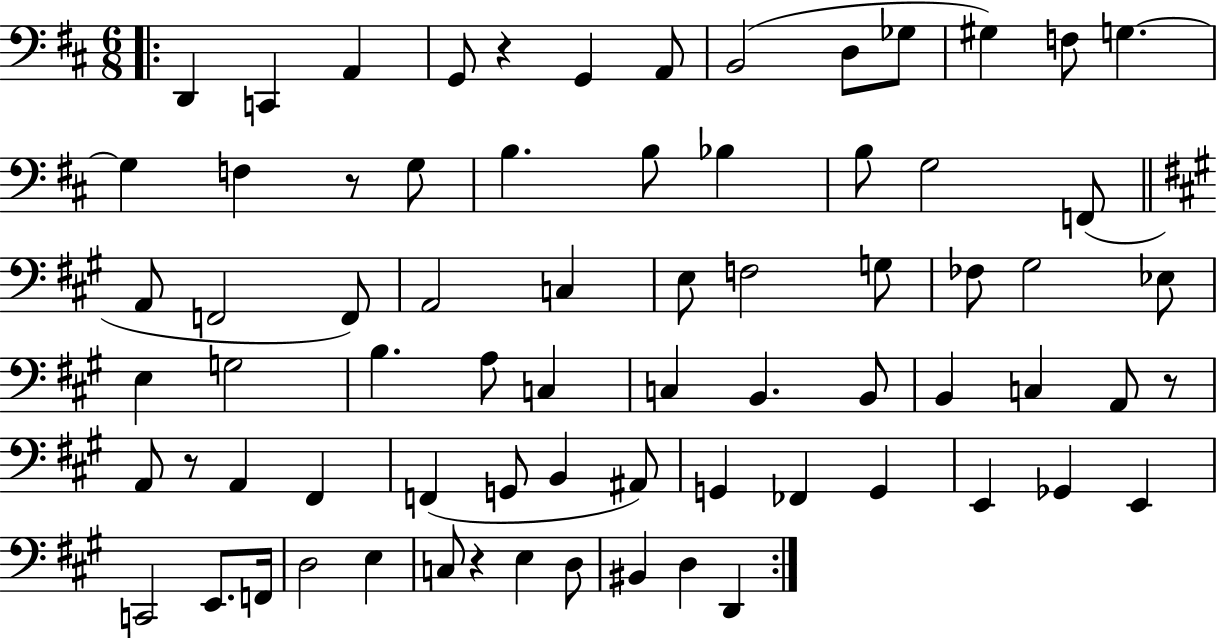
{
  \clef bass
  \numericTimeSignature
  \time 6/8
  \key d \major
  \repeat volta 2 { \bar ".|:" d,4 c,4 a,4 | g,8 r4 g,4 a,8 | b,2( d8 ges8 | gis4) f8 g4.~ | \break g4 f4 r8 g8 | b4. b8 bes4 | b8 g2 f,8( | \bar "||" \break \key a \major a,8 f,2 f,8) | a,2 c4 | e8 f2 g8 | fes8 gis2 ees8 | \break e4 g2 | b4. a8 c4 | c4 b,4. b,8 | b,4 c4 a,8 r8 | \break a,8 r8 a,4 fis,4 | f,4( g,8 b,4 ais,8) | g,4 fes,4 g,4 | e,4 ges,4 e,4 | \break c,2 e,8. f,16 | d2 e4 | c8 r4 e4 d8 | bis,4 d4 d,4 | \break }
}